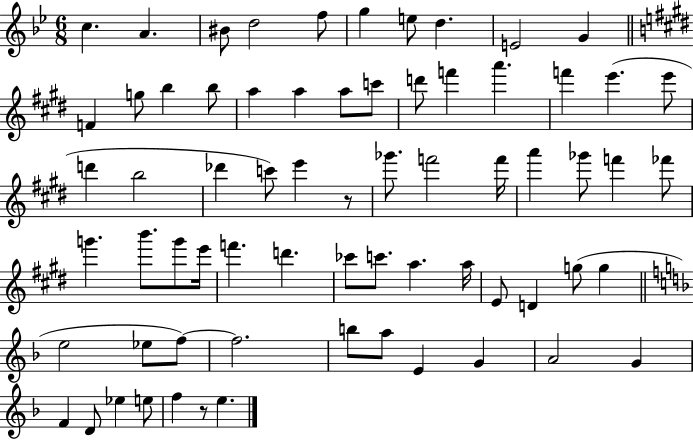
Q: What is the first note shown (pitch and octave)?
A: C5